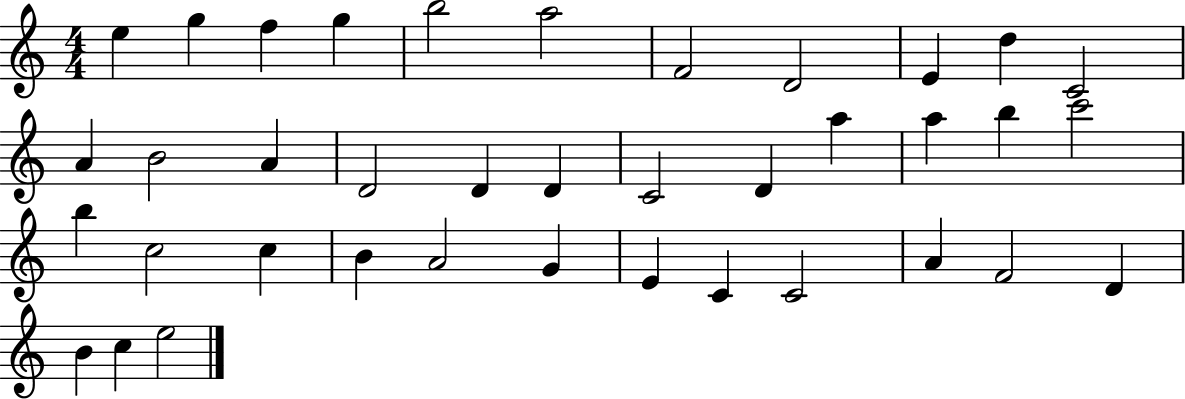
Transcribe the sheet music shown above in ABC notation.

X:1
T:
M:4/4
L:1/8
K:C
e2 g2 f2 g2 | b4 a4 | F4 D4 | E2 d2 C4 |
A2 B4 A2 | D4 D2 D2 | C4 D2 a2 | a2 b2 c'4 |
b2 c4 c2 | B2 A4 G2 | E2 C2 C4 | A2 F4 D2 |
B2 c2 e4 |]